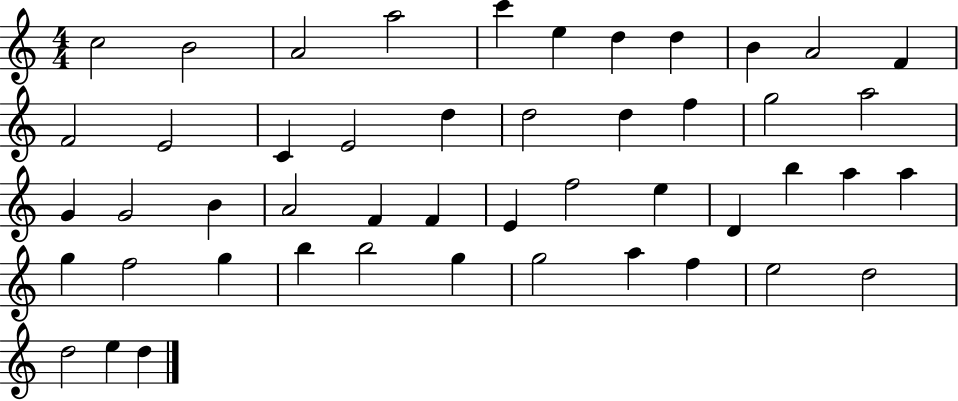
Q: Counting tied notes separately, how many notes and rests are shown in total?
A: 48